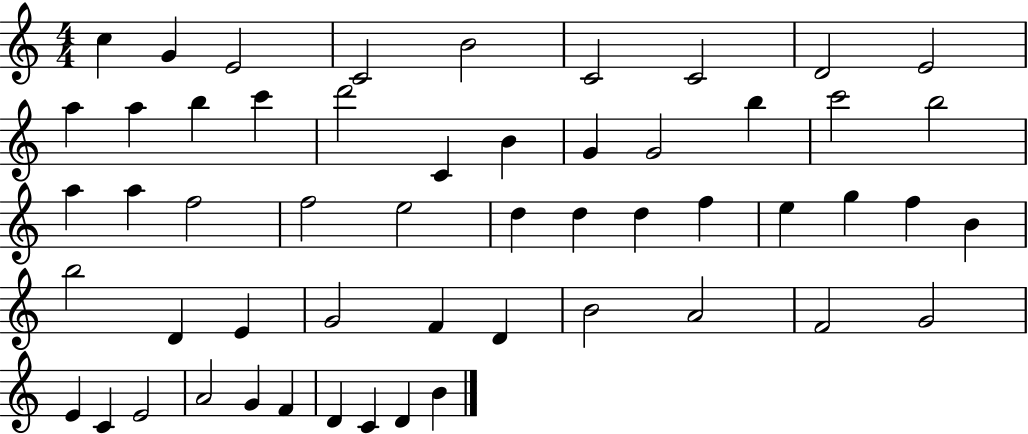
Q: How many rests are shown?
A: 0